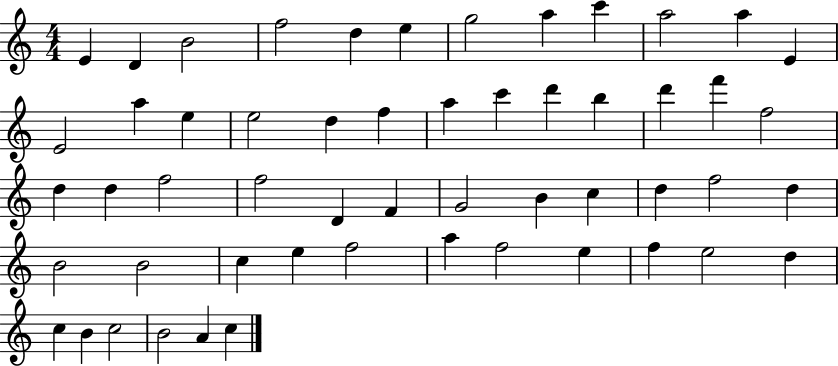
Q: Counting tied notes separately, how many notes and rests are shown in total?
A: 54